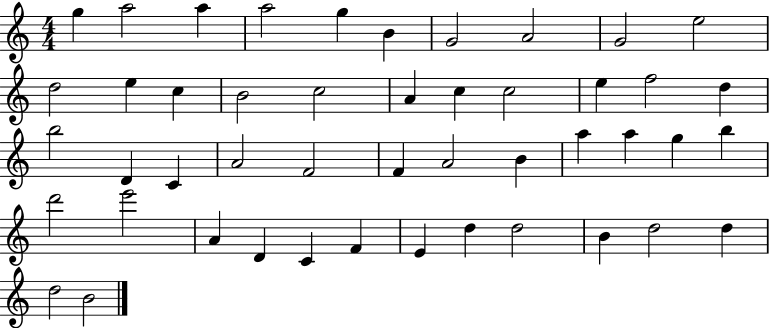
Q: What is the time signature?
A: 4/4